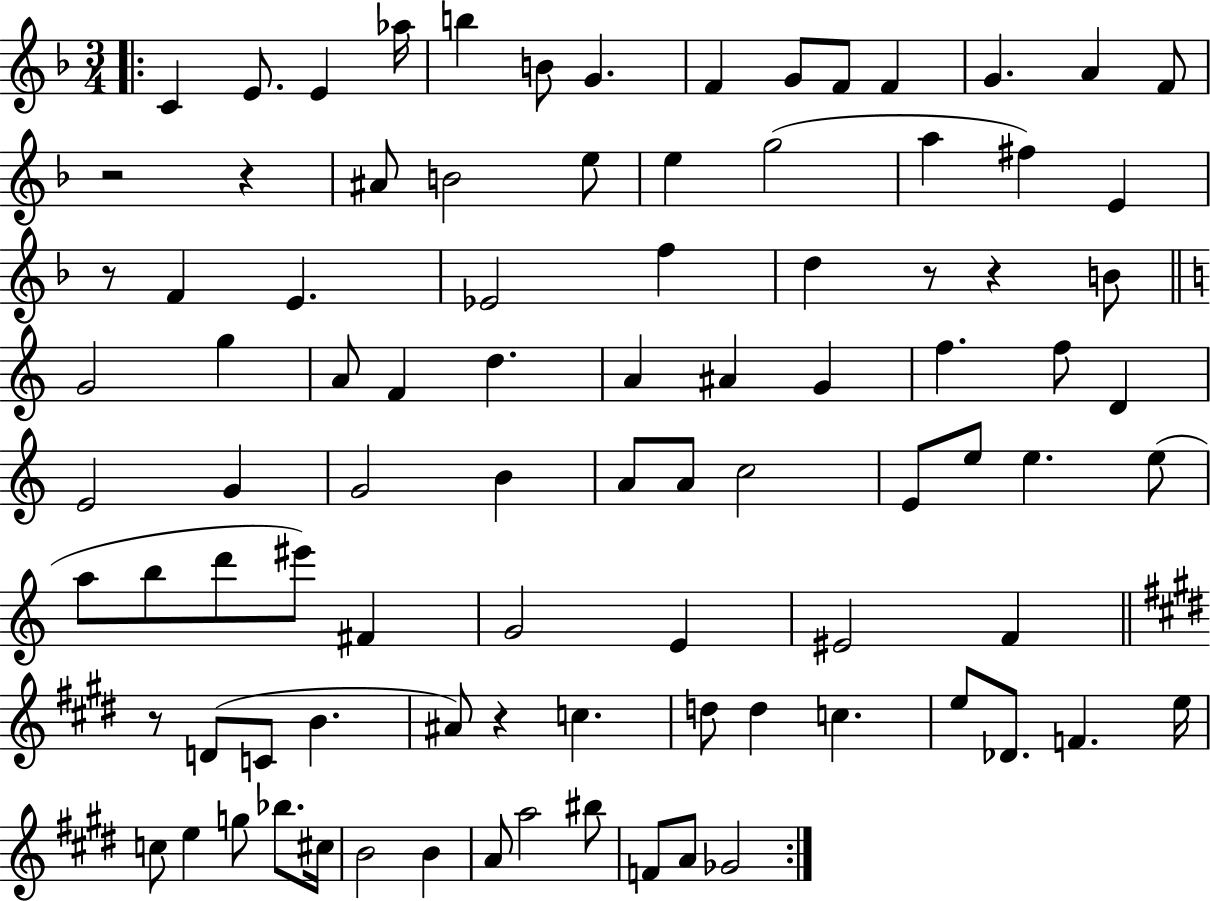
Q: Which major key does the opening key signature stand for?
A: F major